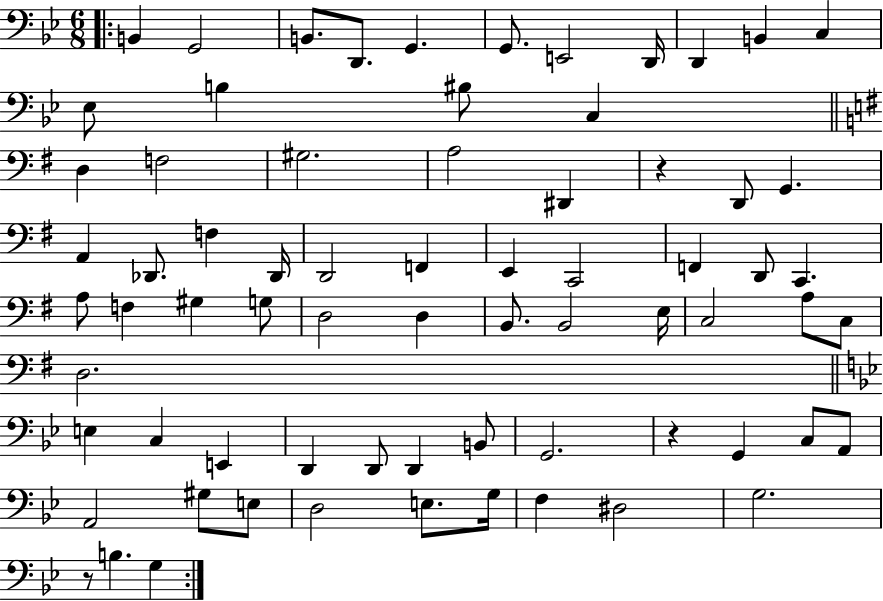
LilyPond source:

{
  \clef bass
  \numericTimeSignature
  \time 6/8
  \key bes \major
  \repeat volta 2 { \bar ".|:" b,4 g,2 | b,8. d,8. g,4. | g,8. e,2 d,16 | d,4 b,4 c4 | \break ees8 b4 bis8 c4 | \bar "||" \break \key e \minor d4 f2 | gis2. | a2 dis,4 | r4 d,8 g,4. | \break a,4 des,8. f4 des,16 | d,2 f,4 | e,4 c,2 | f,4 d,8 c,4. | \break a8 f4 gis4 g8 | d2 d4 | b,8. b,2 e16 | c2 a8 c8 | \break d2. | \bar "||" \break \key bes \major e4 c4 e,4 | d,4 d,8 d,4 b,8 | g,2. | r4 g,4 c8 a,8 | \break a,2 gis8 e8 | d2 e8. g16 | f4 dis2 | g2. | \break r8 b4. g4 | }
}